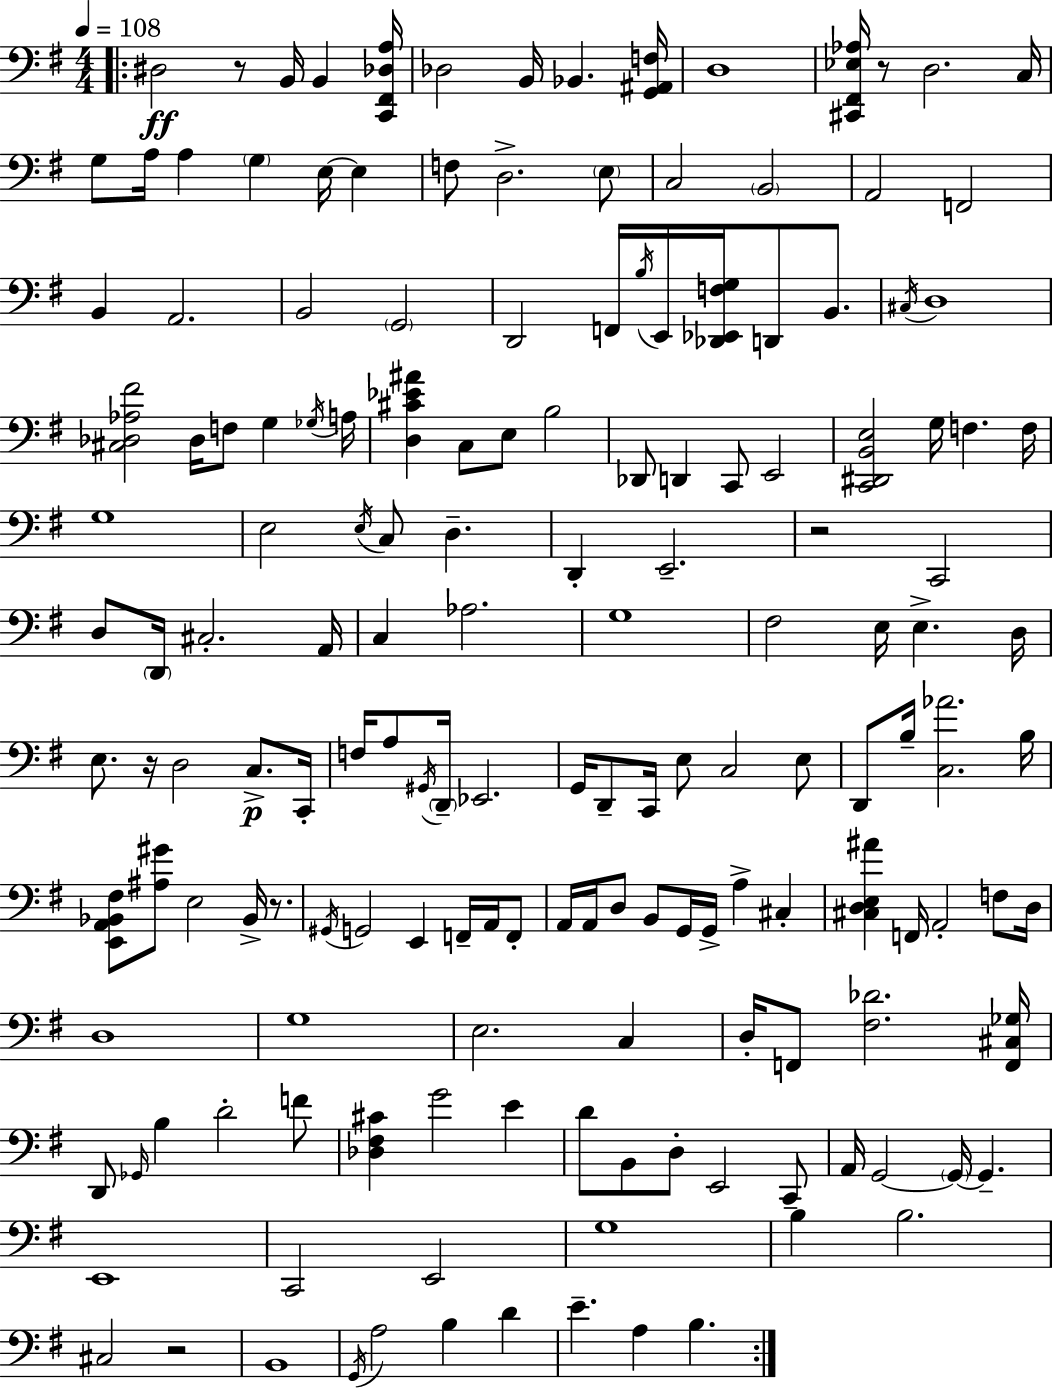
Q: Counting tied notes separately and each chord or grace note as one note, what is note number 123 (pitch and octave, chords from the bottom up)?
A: F2